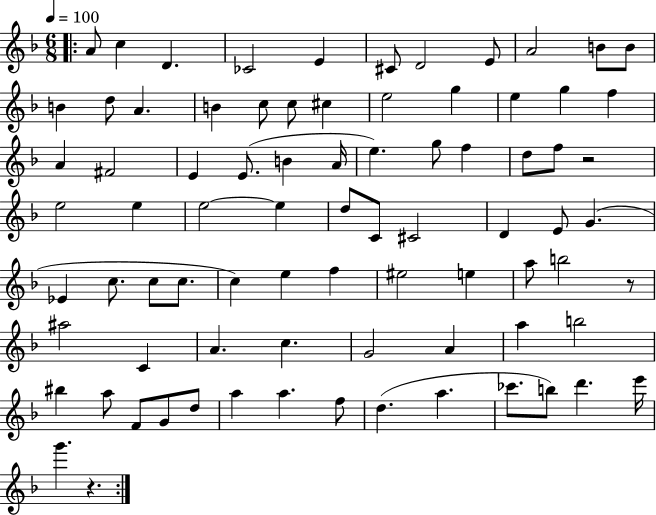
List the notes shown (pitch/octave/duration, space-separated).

A4/e C5/q D4/q. Cb4/h E4/q C#4/e D4/h E4/e A4/h B4/e B4/e B4/q D5/e A4/q. B4/q C5/e C5/e C#5/q E5/h G5/q E5/q G5/q F5/q A4/q F#4/h E4/q E4/e. B4/q A4/s E5/q. G5/e F5/q D5/e F5/e R/h E5/h E5/q E5/h E5/q D5/e C4/e C#4/h D4/q E4/e G4/q. Eb4/q C5/e. C5/e C5/e. C5/q E5/q F5/q E#5/h E5/q A5/e B5/h R/e A#5/h C4/q A4/q. C5/q. G4/h A4/q A5/q B5/h B#5/q A5/e F4/e G4/e D5/e A5/q A5/q. F5/e D5/q. A5/q. Cb6/e. B5/e D6/q. E6/s G6/q. R/q.